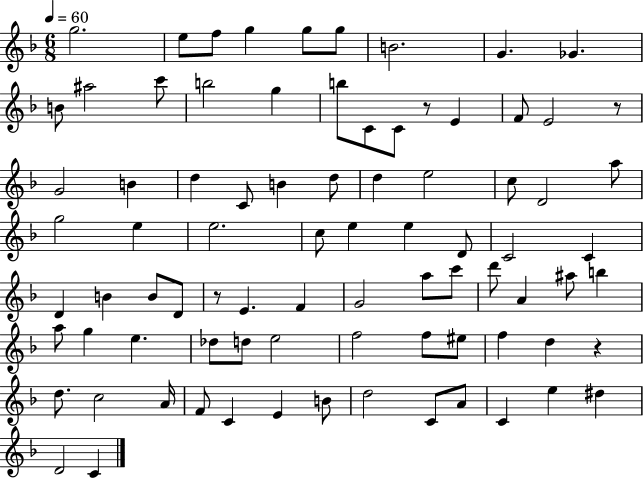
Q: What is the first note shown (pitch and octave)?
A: G5